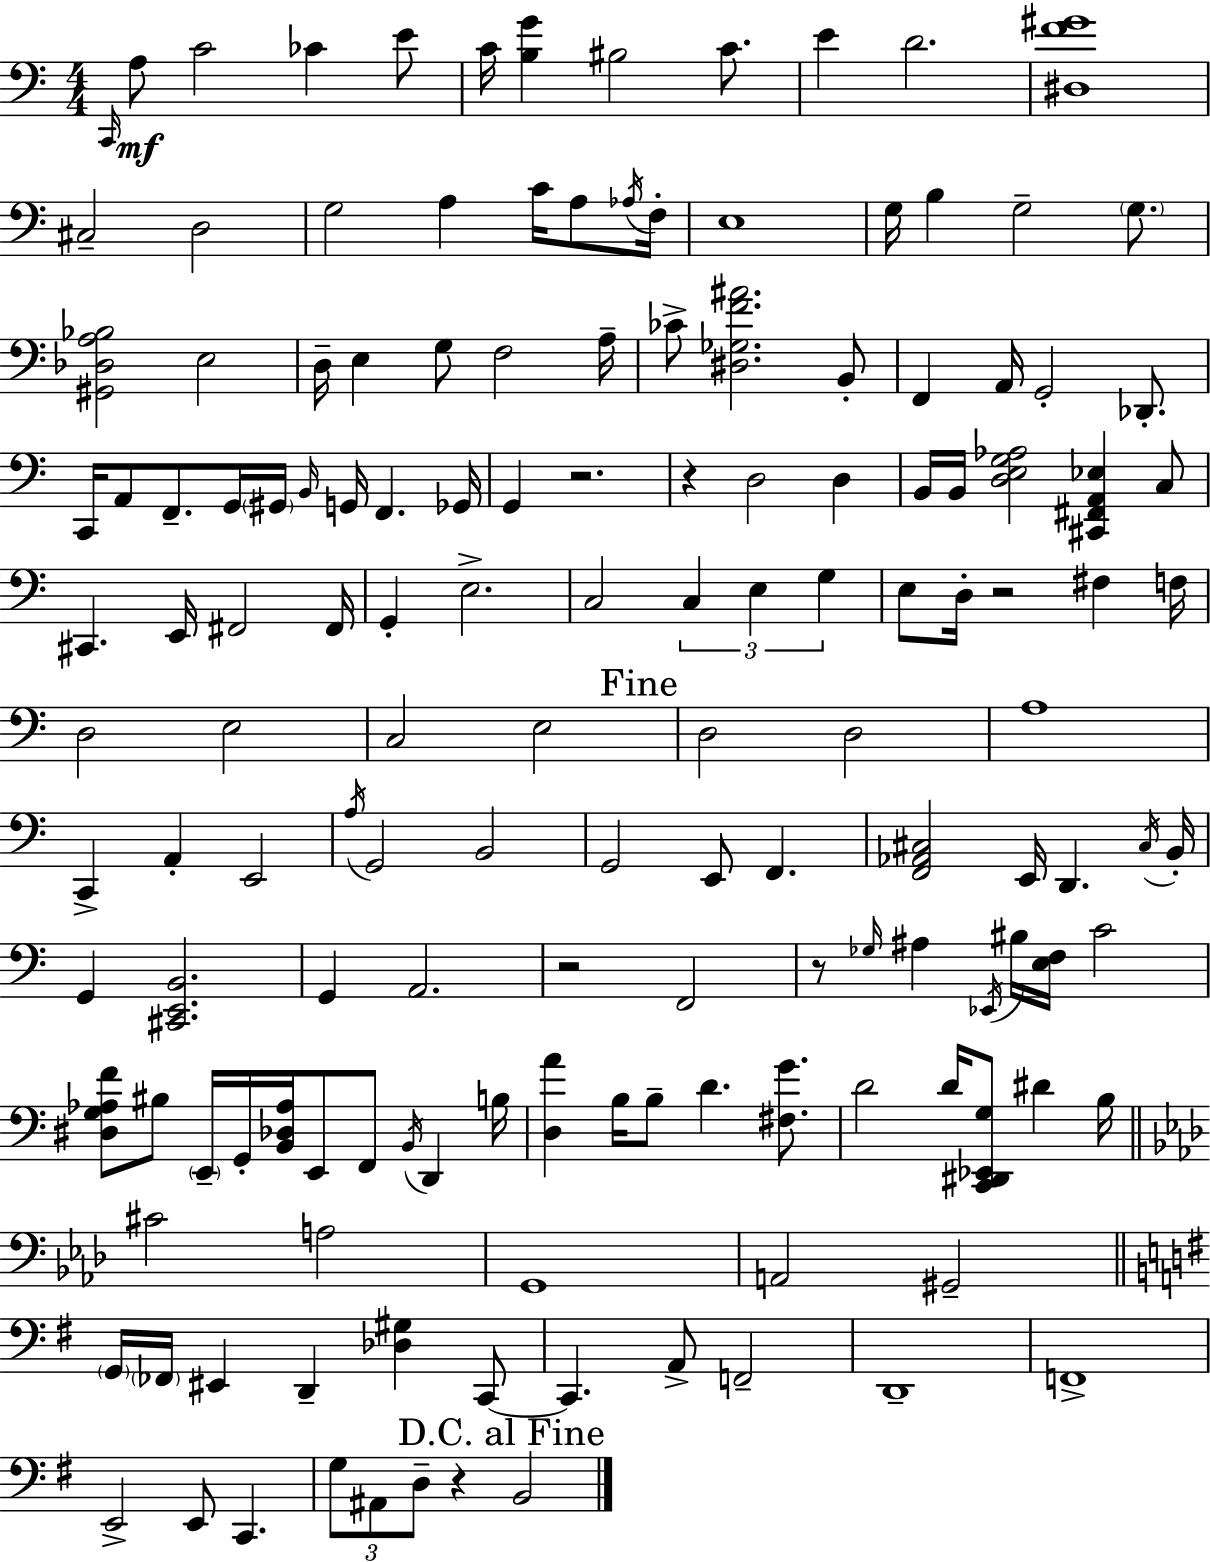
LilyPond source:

{
  \clef bass
  \numericTimeSignature
  \time 4/4
  \key a \minor
  \grace { c,16 }\mf a8 c'2 ces'4 e'8 | c'16 <b g'>4 bis2 c'8. | e'4 d'2. | <dis f' gis'>1 | \break cis2-- d2 | g2 a4 c'16 a8 \acciaccatura { aes16 } f16-. | e1 | g16 b4 g2-- \parenthesize g8. | \break <gis, des a bes>2 e2 | d16-- e4 g8 f2 a16-- | ces'8-> <dis ges f' ais'>2. b,8-. | f,4 a,16 g,2-. des,8.-. | \break c,16 a,8 f,8.-- g,16 \parenthesize gis,16 \grace { b,16 } g,16 f,4. ges,16 | g,4 r2. | r4 d2 d4 | b,16 b,16 <d e g aes>2 <cis, fis, a, ees>4 c8 | \break cis,4. e,16 fis,2 fis,16 | g,4-. e2.-> | c2 \tuplet 3/2 { c4 e4 g4 } | e8 d16-. r2 fis4 f16 | \break d2 e2 | c2 e2 | \once \override Score.RehearsalMark.break-visibility = #begin-of-line-invisible \once \override Score.RehearsalMark.self-alignment-X = #RIGHT \mark "Fine" d2 d2 | a1 | \break c,4-> a,4-. e,2 | \acciaccatura { a16 } g,2 b,2 | g,2 e,8 f,4. | <f, aes, cis>2 e,16 d,4. \acciaccatura { cis16 } b,16-. | \break g,4 <cis, e, b,>2. | g,4 a,2. | r2 f,2 | r8 \grace { ges16 } ais4 \acciaccatura { ees,16 } bis16 <e f>16 c'2 | \break <dis g aes f'>8 bis8 \parenthesize e,16-- g,16-. <b, des aes>16 e,8 f,8 \acciaccatura { b,16 } d,4 b16 | <d a'>4 b16 b8-- d'4. <fis g'>8. | d'2 d'16 <c, dis, ees, g>8 dis'4 b16 | \bar "||" \break \key aes \major cis'2 a2 | g,1 | a,2 gis,2-- | \bar "||" \break \key e \minor \parenthesize g,16 \parenthesize fes,16 eis,4 d,4-- <des gis>4 c,8~ | c,4. a,8-> f,2-- | d,1-- | f,1-> | \break e,2-> e,8 c,4. | \tuplet 3/2 { g8 ais,8 d8-- } r4 b,2 | \once \override Score.RehearsalMark.break-visibility = #begin-of-line-invisible \once \override Score.RehearsalMark.self-alignment-X = #RIGHT \mark "D.C. al Fine" \bar "|."
}